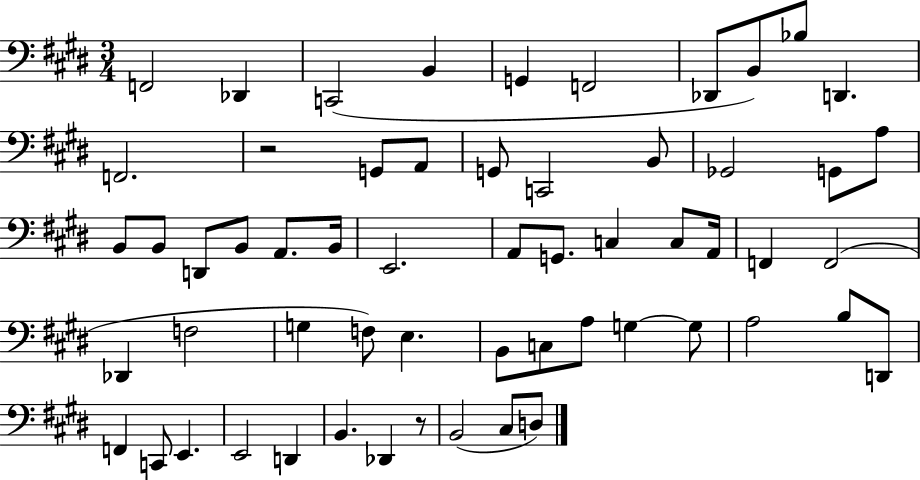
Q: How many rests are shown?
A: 2